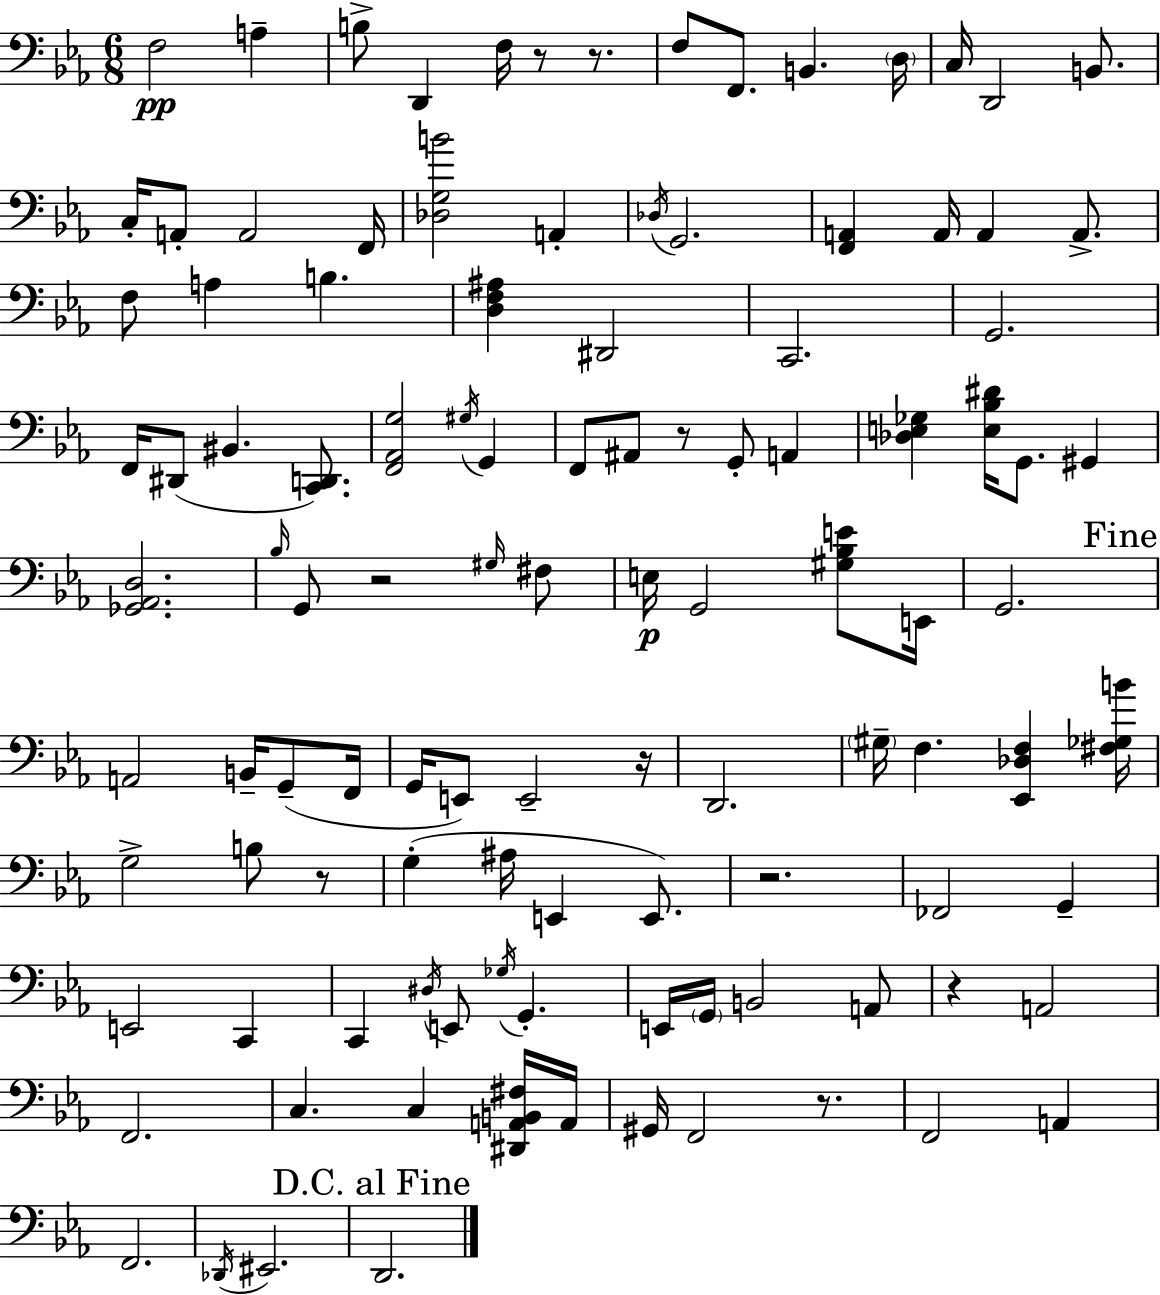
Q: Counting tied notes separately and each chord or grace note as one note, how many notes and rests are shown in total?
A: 110